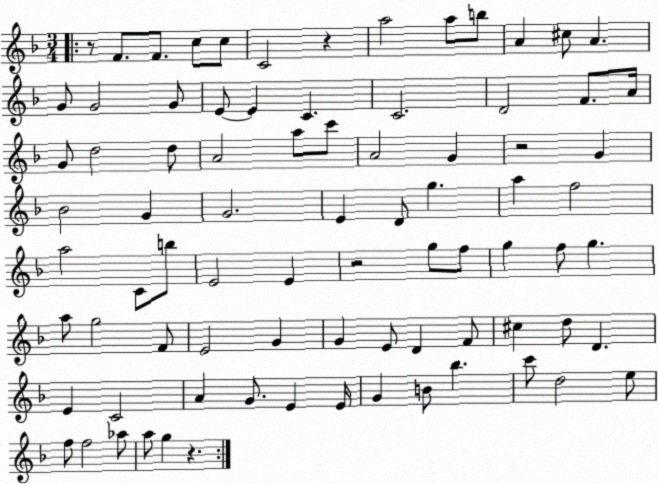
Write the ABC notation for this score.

X:1
T:
M:3/4
L:1/8
K:F
|: z F3/2 F3/2 c c | C4 z2 | a4 a =b | A2 ^c A3 |
G G4 G | E- E2 C3 | C6 | D4 F3/2 A/2 |
G d4 d | A4 a c' | A4 G2 | z4 G2 |
B4 G2 | G6 | E2 D g3 | a2 f4 |
a4 C =b | E4 E2 | z4 g f | g2 f g3 |
a g4 F | E4 G2 | G2 E D2 F | ^c2 d D3 |
E2 C4 | A2 G3/2 E2 E/2 | G2 =B _b3 | c' d4 e |
f f4 _a | a g2 z3 :|